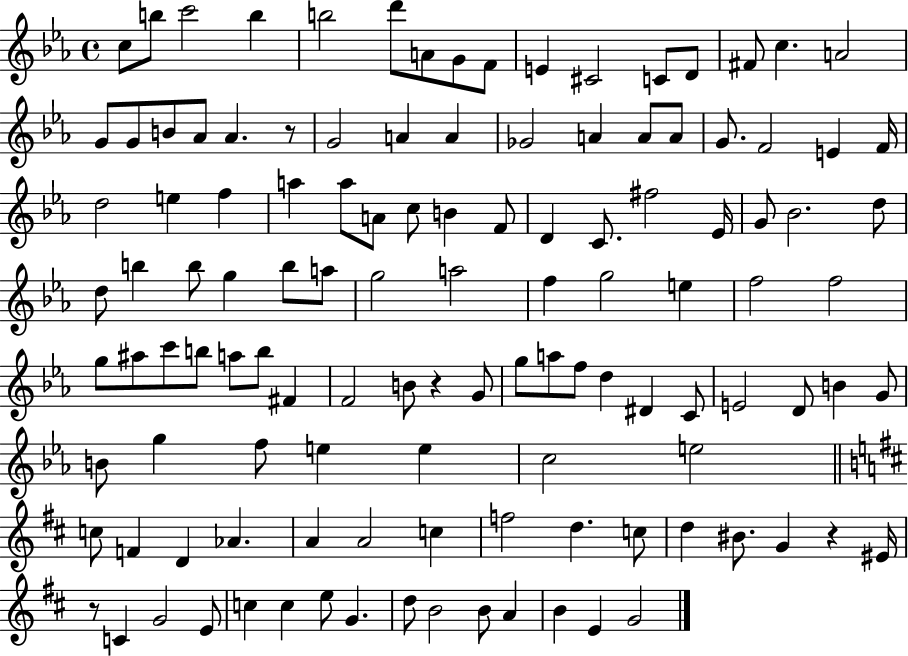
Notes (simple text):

C5/e B5/e C6/h B5/q B5/h D6/e A4/e G4/e F4/e E4/q C#4/h C4/e D4/e F#4/e C5/q. A4/h G4/e G4/e B4/e Ab4/e Ab4/q. R/e G4/h A4/q A4/q Gb4/h A4/q A4/e A4/e G4/e. F4/h E4/q F4/s D5/h E5/q F5/q A5/q A5/e A4/e C5/e B4/q F4/e D4/q C4/e. F#5/h Eb4/s G4/e Bb4/h. D5/e D5/e B5/q B5/e G5/q B5/e A5/e G5/h A5/h F5/q G5/h E5/q F5/h F5/h G5/e A#5/e C6/e B5/e A5/e B5/e F#4/q F4/h B4/e R/q G4/e G5/e A5/e F5/e D5/q D#4/q C4/e E4/h D4/e B4/q G4/e B4/e G5/q F5/e E5/q E5/q C5/h E5/h C5/e F4/q D4/q Ab4/q. A4/q A4/h C5/q F5/h D5/q. C5/e D5/q B#4/e. G4/q R/q E#4/s R/e C4/q G4/h E4/e C5/q C5/q E5/e G4/q. D5/e B4/h B4/e A4/q B4/q E4/q G4/h